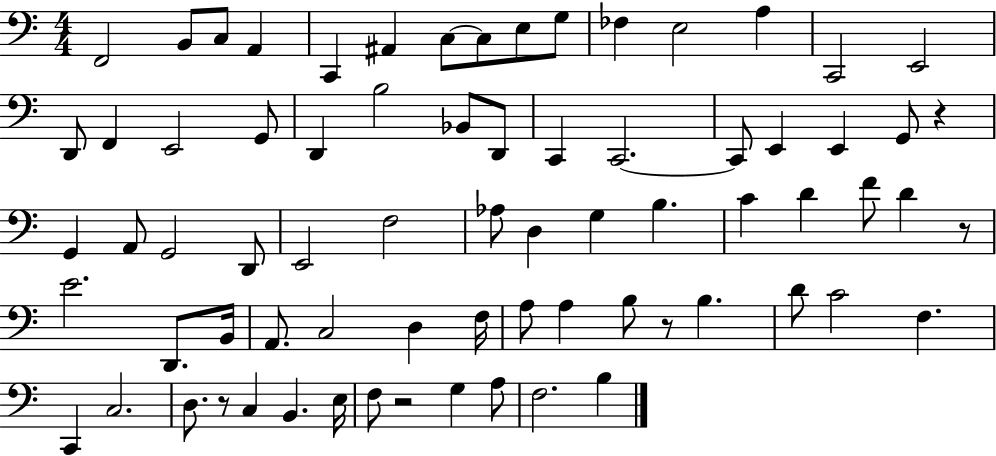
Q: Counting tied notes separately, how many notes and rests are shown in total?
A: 73